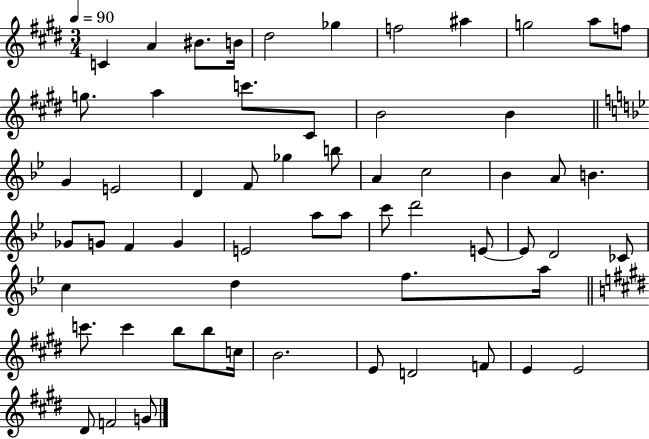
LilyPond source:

{
  \clef treble
  \numericTimeSignature
  \time 3/4
  \key e \major
  \tempo 4 = 90
  c'4 a'4 bis'8. b'16 | dis''2 ges''4 | f''2 ais''4 | g''2 a''8 f''8 | \break g''8. a''4 c'''8. cis'8 | b'2 b'4 | \bar "||" \break \key bes \major g'4 e'2 | d'4 f'8 ges''4 b''8 | a'4 c''2 | bes'4 a'8 b'4. | \break ges'8 g'8 f'4 g'4 | e'2 a''8 a''8 | c'''8 d'''2 e'8~ | e'8 d'2 ces'8 | \break c''4 d''4 f''8. a''16 | \bar "||" \break \key e \major c'''8. c'''4 b''8 b''8 c''16 | b'2. | e'8 d'2 f'8 | e'4 e'2 | \break dis'8 f'2 g'8 | \bar "|."
}